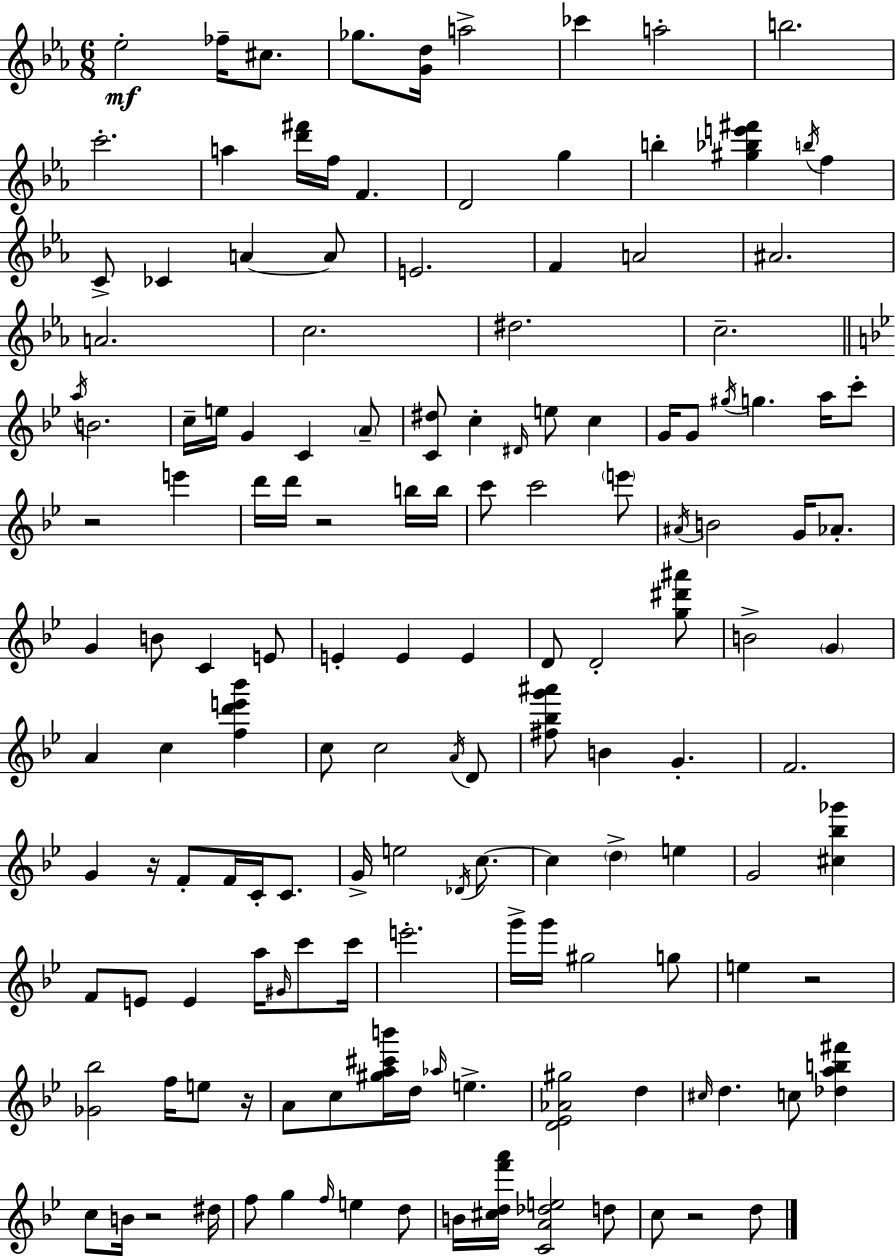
X:1
T:
M:6/8
L:1/8
K:Cm
!mf!.e4 !tenuto!_f/2 ^c3/2 | _g3/2 [=Gd]/2 !accent!=a4 | _c'2 .=a4 | =b6 |
.c'6 | =a2 [d'^f']/2 =f/2 =F3 | D4 g2 | .=b2 [^g_b=e'^f']2 {/=b/2} =f2 |
!accent!C _C2 =A2- =A | =E6 | F2 =A4 | ^A6 |
=A6 | c6 | ^d6 | !tenuto!c6 ||
K:Bb
{/a/2} =B6 | !tenuto!c/2 =e/2 G2 C2 !tenuto!A | [C^d] .c2 {^D/2} =e c2 | G/2 G {/^g/2} =g3 a/2 .c' |
z4 =e'2 | d'/2 d'/2 z4 =b/2 =b/2 | c' c'4 =e' | {/^A/2} =B4 G/2 ._A3/2 |
G2 =B C2 =E | .=E2 =E2 =E2 | D .D4 [g^d'^a'] | !accent!=B4 G2 |
A2 c2 [fd'=e'b']2 | c c4 {/A/2} D | [^fbg'^a'] =B2 .G3 | F6 |
G2 z/2 .F F/2 .C/2 C3/2 | !accent!G/2 =e4 {/_D/2} c3/2- | c2 !accent!d2 =e2 | G4 [^cb_g']2 |
F =E =E2 a/2 {^G/2} c' c'/2 | .=e'6 | !accent!g'/2 g'/2 ^g4 =g | =e2 z4 |
[_Gb]4 f/2 =e z/2 | A c [^ga^c'=b']/2 d/2 {_a/2} !accent!=e3 | [DE_A^g]4 d2 | {^c/2} d3 =c [_da=b^f']2 |
c =B/2 z4 ^d/2 | f g2 {f/2} =e2 d | =B/2 [^cdf'a']/2 [=CA_d=e]4 =d | c z4 d |]